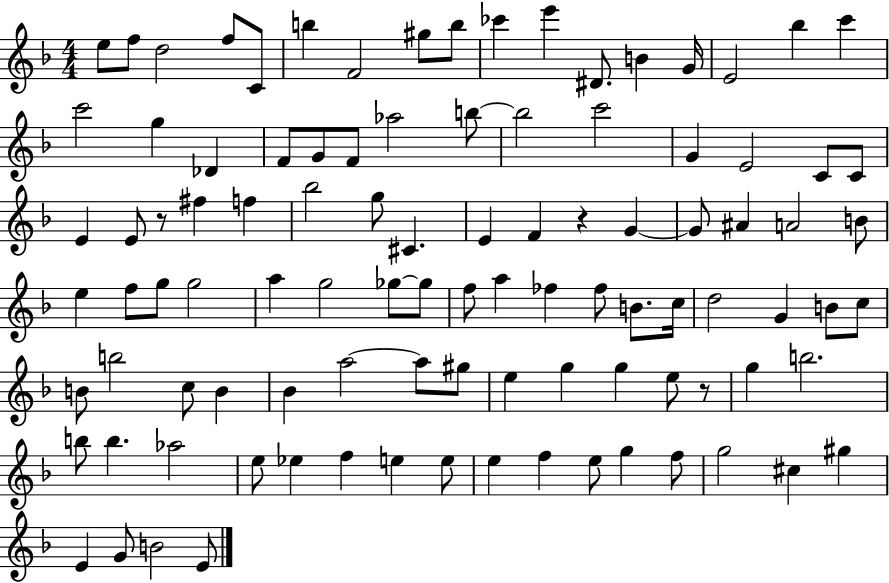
X:1
T:
M:4/4
L:1/8
K:F
e f d4 f C | =b2 F4 ^g =b | _c'2 e'2 ^D3/2 =B2 G/2 | E4 b2 c'2 |
c'4 g2 _D2 | F G F _a4 =b- | =b4 c'4 | G2 E4 C C |
E2 E z ^f2 =f2 | b4 g ^C3 | E2 F2 z2 G2- | G ^A2 =A4 =B |
e2 f g g4 | a2 g4 _g- _g | f a2 _f2 _f =B3/2 c/2 | d4 G2 =B c |
=B =b4 c =B2 | B2 a4- a ^g | e2 g2 g2 e z | g2 =b6 |
=b =b3 _a4 | e _e2 f2 =e2 =e | e2 f2 e g2 f | g4 ^c2 ^g2 |
E2 G =B4 E |]